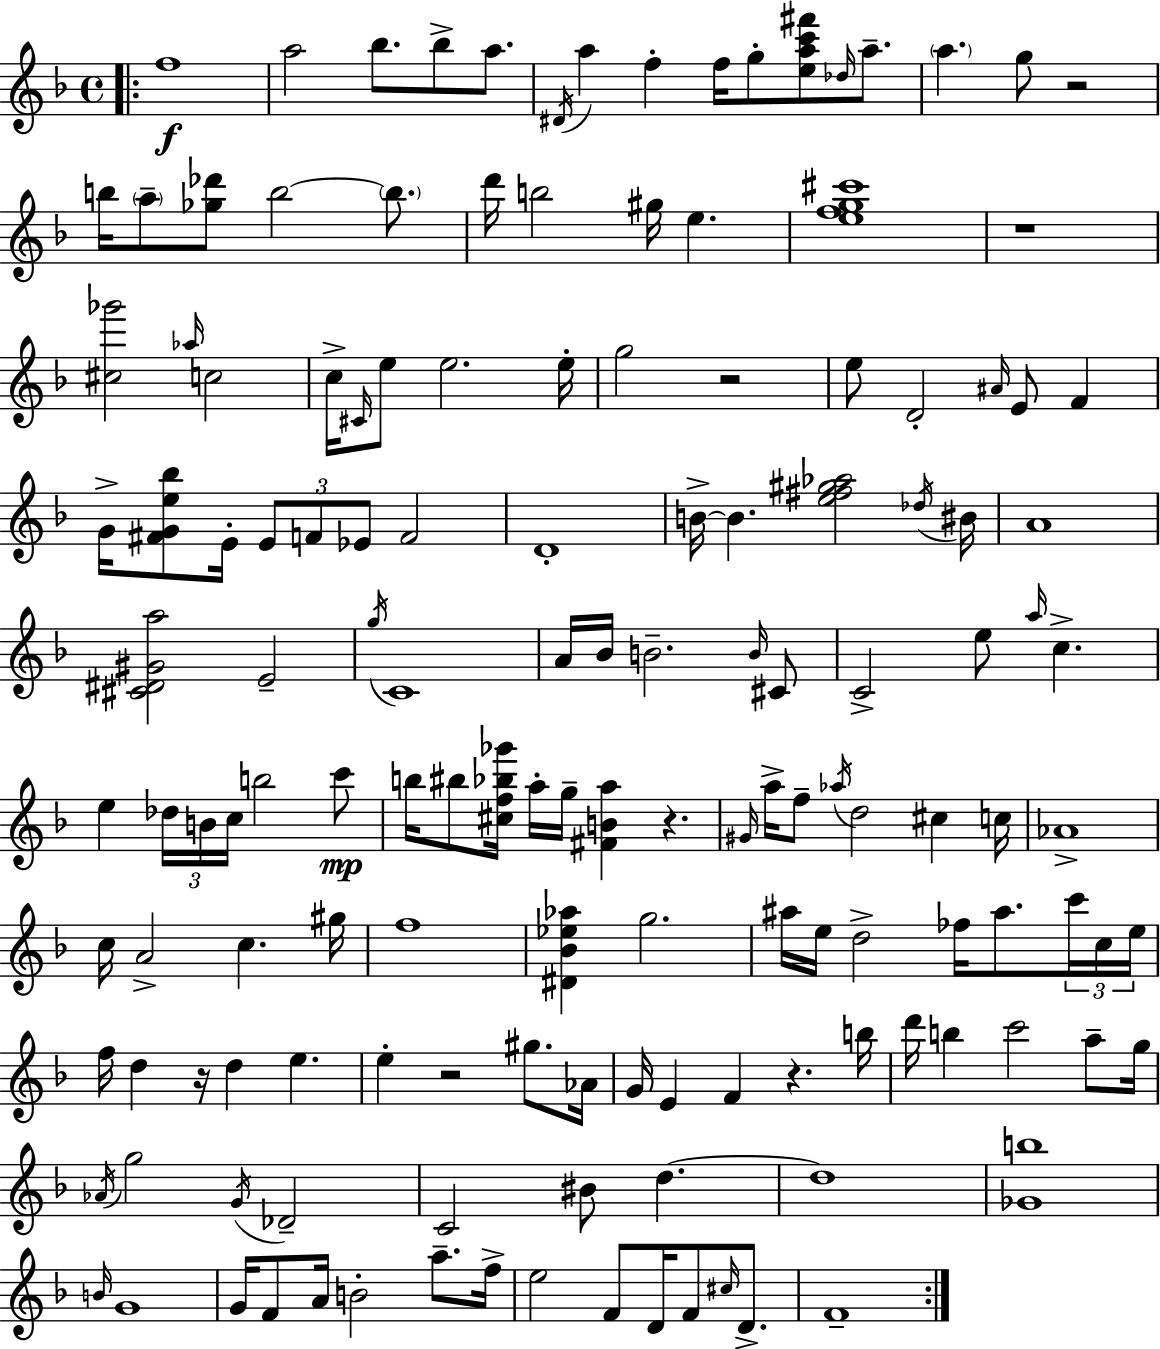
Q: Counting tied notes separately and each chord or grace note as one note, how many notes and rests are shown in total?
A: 148